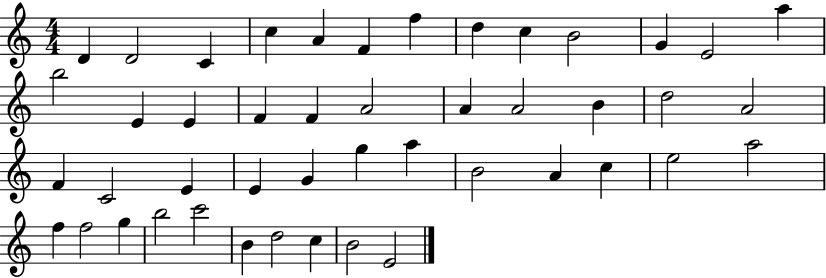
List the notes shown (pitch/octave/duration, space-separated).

D4/q D4/h C4/q C5/q A4/q F4/q F5/q D5/q C5/q B4/h G4/q E4/h A5/q B5/h E4/q E4/q F4/q F4/q A4/h A4/q A4/h B4/q D5/h A4/h F4/q C4/h E4/q E4/q G4/q G5/q A5/q B4/h A4/q C5/q E5/h A5/h F5/q F5/h G5/q B5/h C6/h B4/q D5/h C5/q B4/h E4/h